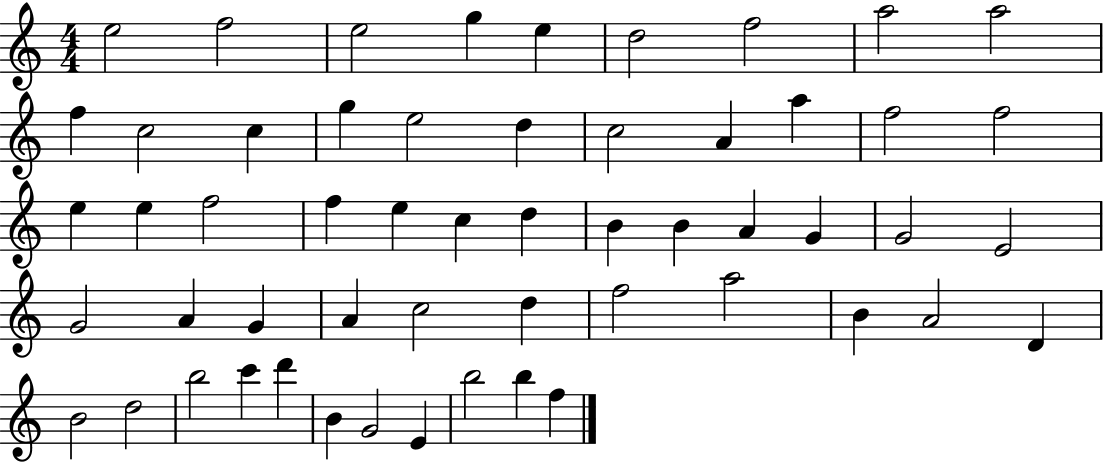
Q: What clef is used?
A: treble